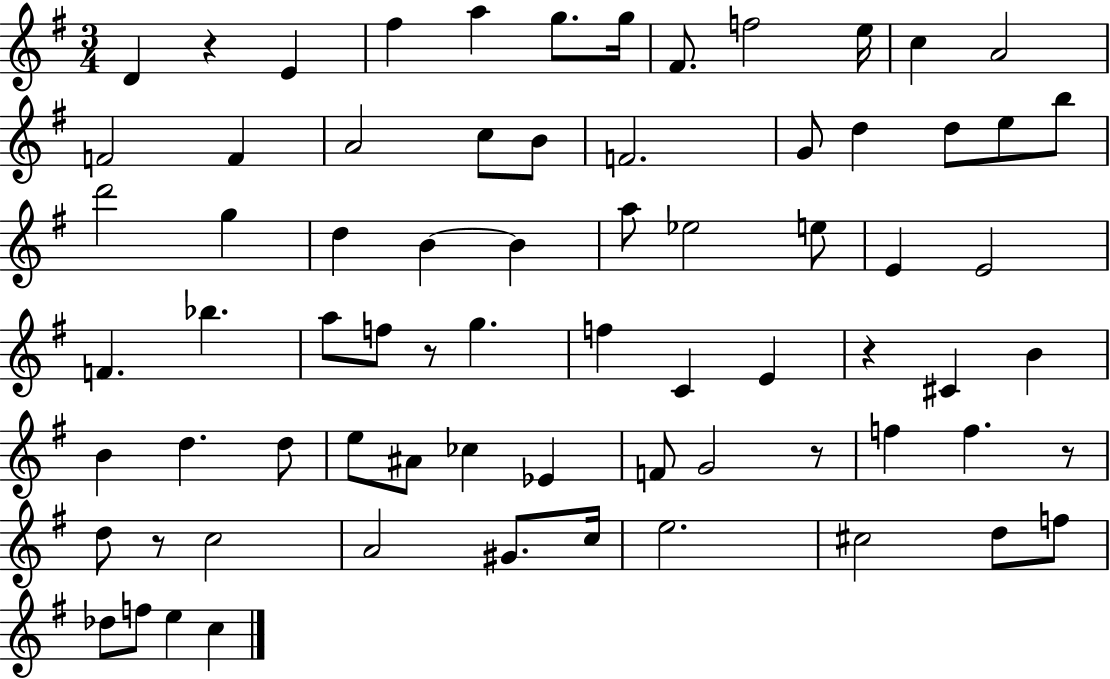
D4/q R/q E4/q F#5/q A5/q G5/e. G5/s F#4/e. F5/h E5/s C5/q A4/h F4/h F4/q A4/h C5/e B4/e F4/h. G4/e D5/q D5/e E5/e B5/e D6/h G5/q D5/q B4/q B4/q A5/e Eb5/h E5/e E4/q E4/h F4/q. Bb5/q. A5/e F5/e R/e G5/q. F5/q C4/q E4/q R/q C#4/q B4/q B4/q D5/q. D5/e E5/e A#4/e Cb5/q Eb4/q F4/e G4/h R/e F5/q F5/q. R/e D5/e R/e C5/h A4/h G#4/e. C5/s E5/h. C#5/h D5/e F5/e Db5/e F5/e E5/q C5/q